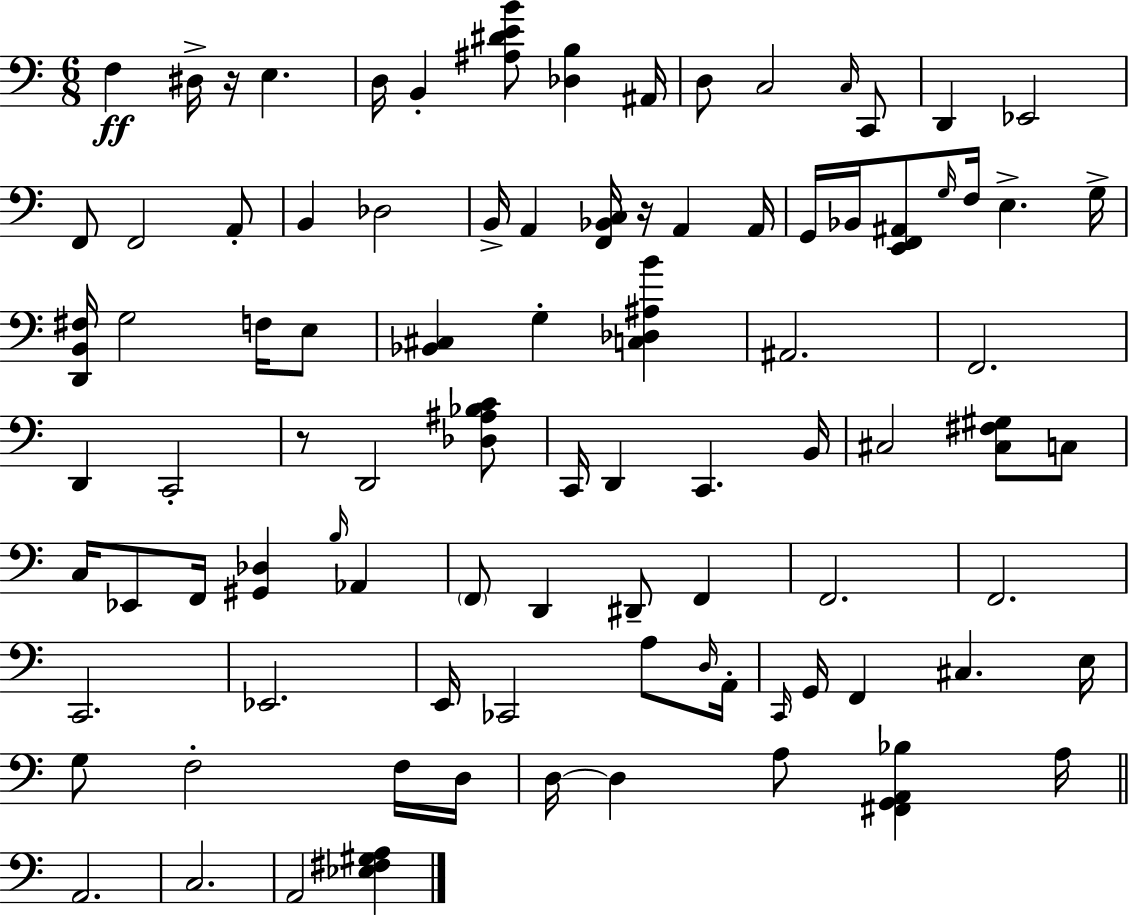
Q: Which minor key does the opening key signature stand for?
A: A minor